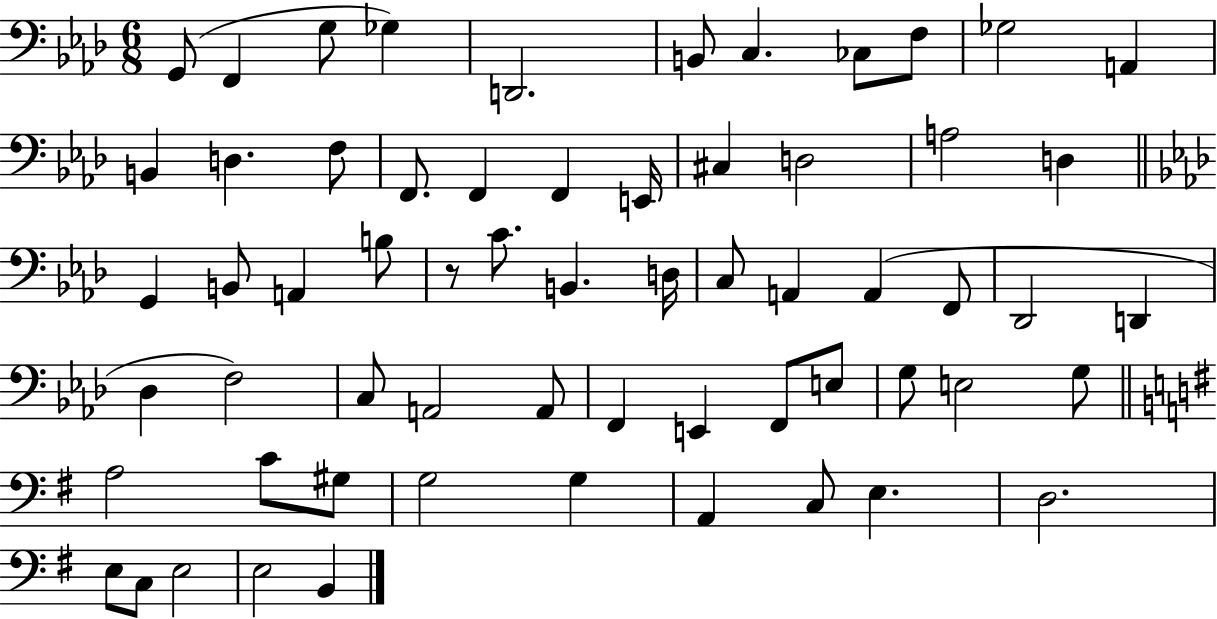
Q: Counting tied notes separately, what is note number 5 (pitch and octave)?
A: D2